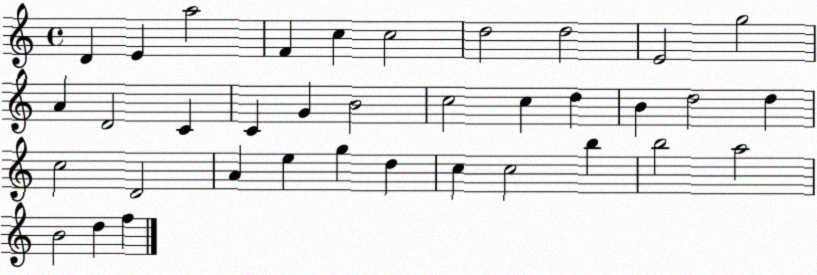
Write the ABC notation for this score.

X:1
T:
M:C
L:1/8
K:C
D2 E2 a4 | F2 c2 c4 | d4 d4 | E4 g4 |
A2 D4 C2 | C2 G2 B4 | c4 c2 d2 | B2 d4 d2 |
c4 D4 | A2 e2 g2 d2 | c2 c4 b2 | b4 a4 |
B4 d2 f2 |]